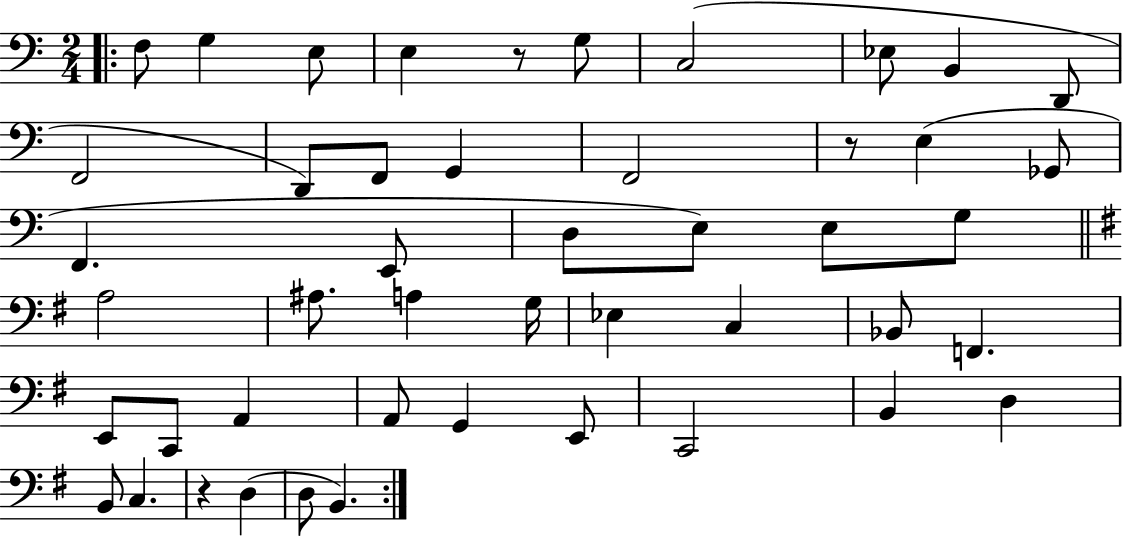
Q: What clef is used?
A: bass